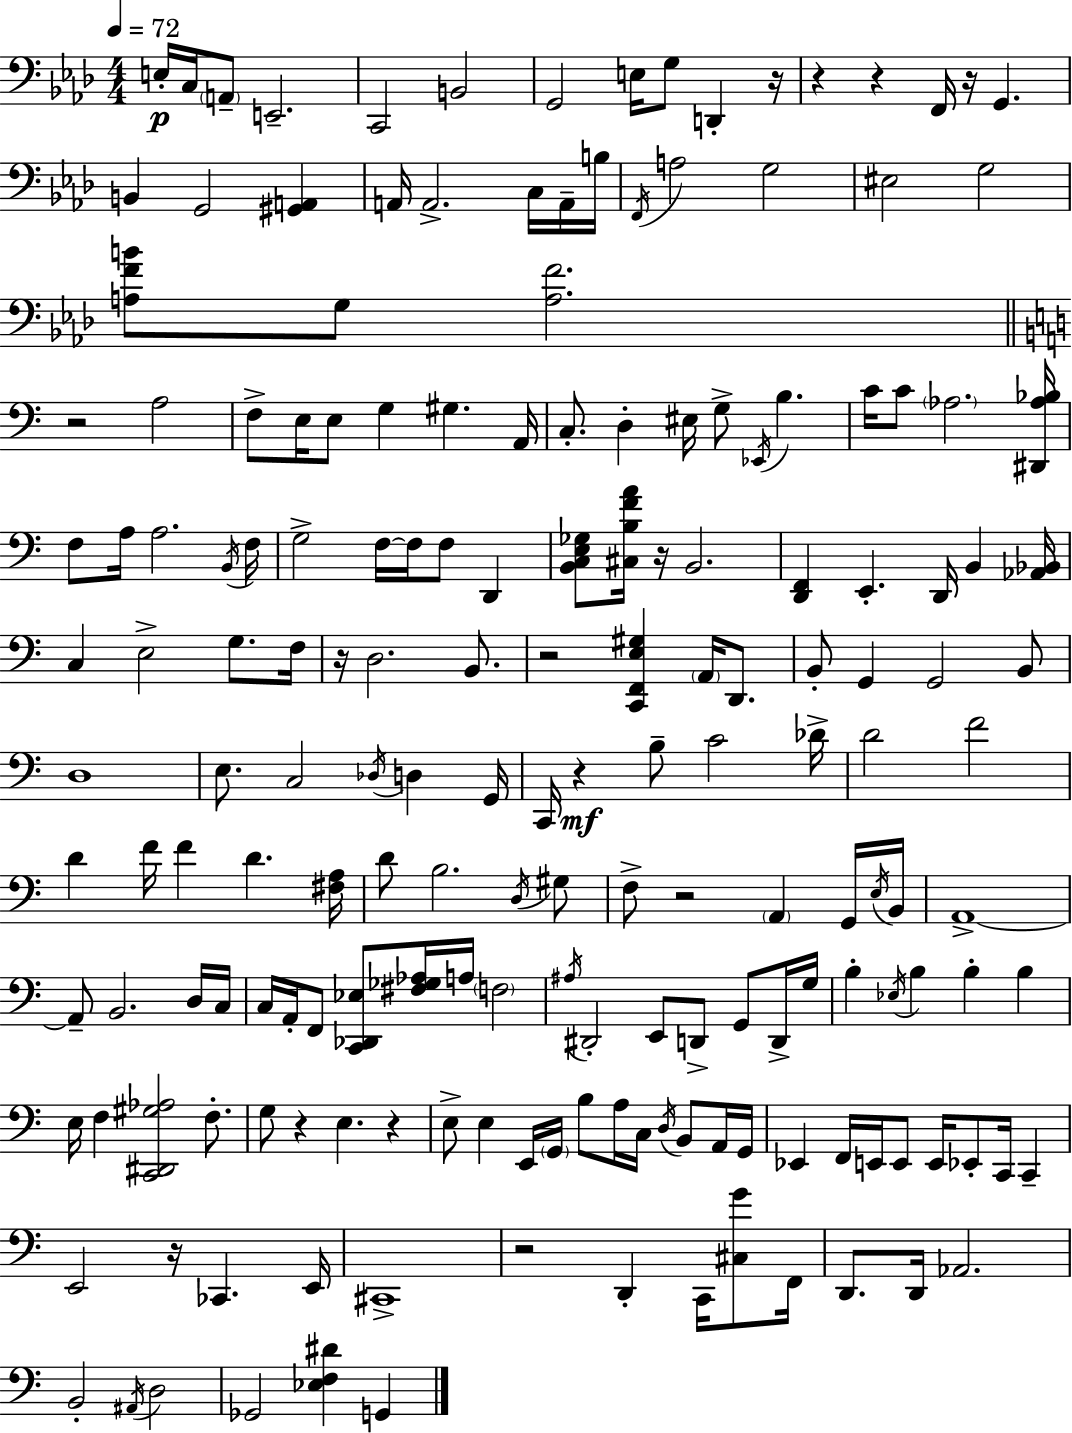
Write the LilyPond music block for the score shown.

{
  \clef bass
  \numericTimeSignature
  \time 4/4
  \key aes \major
  \tempo 4 = 72
  e16-.\p c16 \parenthesize a,8-- e,2.-- | c,2 b,2 | g,2 e16 g8 d,4-. r16 | r4 r4 f,16 r16 g,4. | \break b,4 g,2 <gis, a,>4 | a,16 a,2.-> c16 a,16-- b16 | \acciaccatura { f,16 } a2 g2 | eis2 g2 | \break <a f' b'>8 g8 <a f'>2. | \bar "||" \break \key c \major r2 a2 | f8-> e16 e8 g4 gis4. a,16 | c8.-. d4-. eis16 g8-> \acciaccatura { ees,16 } b4. | c'16 c'8 \parenthesize aes2. <dis, aes bes>16 | \break f8 a16 a2. \acciaccatura { b,16 } f16 | g2-> f16~ f16 f8 d,4 | <b, c e ges>8 <cis b f' a'>16 r16 b,2. | <d, f,>4 e,4.-. d,16 b,4 <aes, bes,>16 | \break c4 e2-> g8. f16 | r16 d2. b,8. | r2 <c, f, e gis>4 \parenthesize a,16 d,8. | b,8-. g,4 g,2 b,8 | \break d1 | e8. c2 \acciaccatura { des16 } d4 g,16 | c,16 r4\mf b8-- c'2 des'16-> | d'2 f'2 | \break d'4 f'16 f'4 d'4. <fis a>16 | d'8 b2. \acciaccatura { d16 } gis8 | f8-> r2 \parenthesize a,4 g,16 \acciaccatura { e16 } b,16 | a,1->~ | \break a,8-- b,2. d16 c16 | c16 a,16-. f,8 <c, des, ees>8 <fis ges aes>16 a16 \parenthesize f2 | \acciaccatura { ais16 } dis,2-. e,8 d,8-> g,8 d,16-> g16 | b4-. \acciaccatura { ees16 } b4 b4-. b4 | \break e16 f4 <c, dis, gis aes>2 f8.-. | g8 r4 e4. r4 | e8-> e4 e,16 \parenthesize g,16 b8 a16 c16 \acciaccatura { d16 } b,8 a,16 g,16 | ees,4 f,16 e,16 e,8 e,16 ees,8-. c,16 c,4-- | \break e,2 r16 ces,4. e,16 | cis,1-> | r2 d,4-. c,16 <cis g'>8 f,16 | d,8. d,16 aes,2. | \break b,2-. \acciaccatura { ais,16 } d2 | ges,2 <ees f dis'>4 g,4 | \bar "|."
}